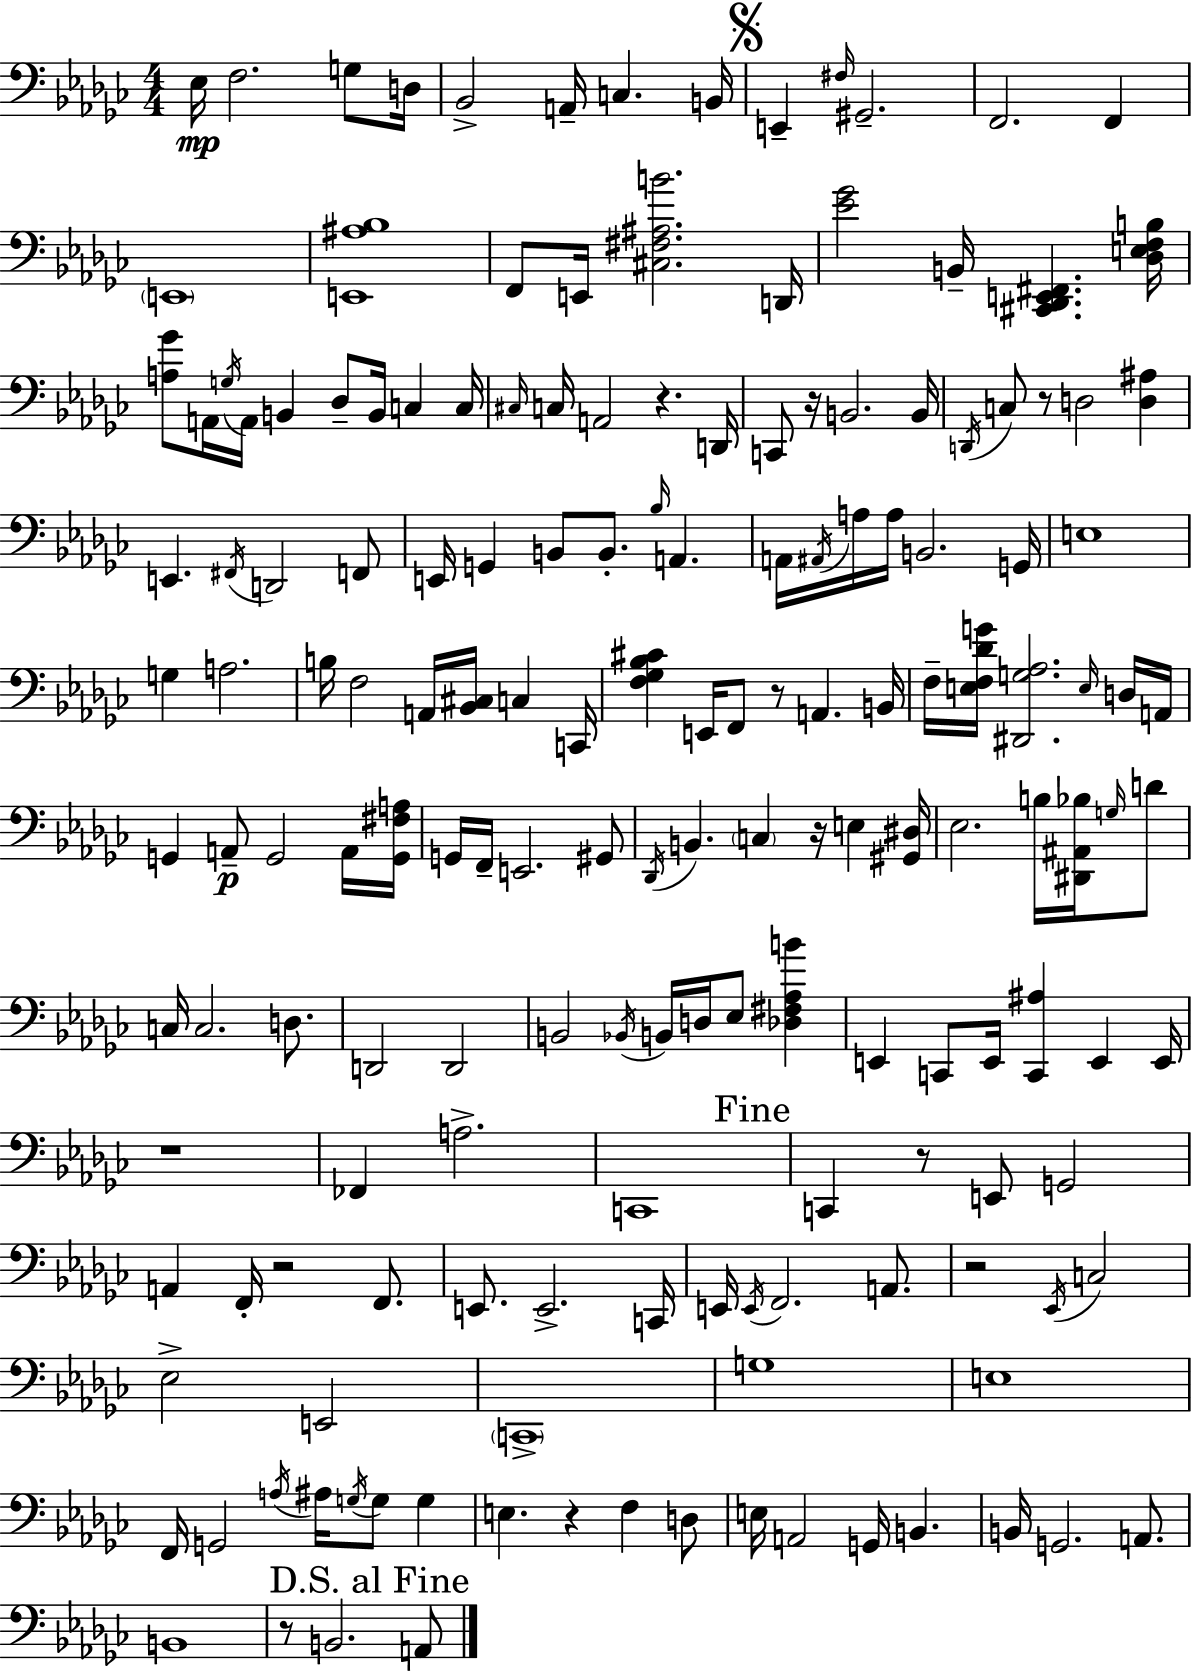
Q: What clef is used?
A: bass